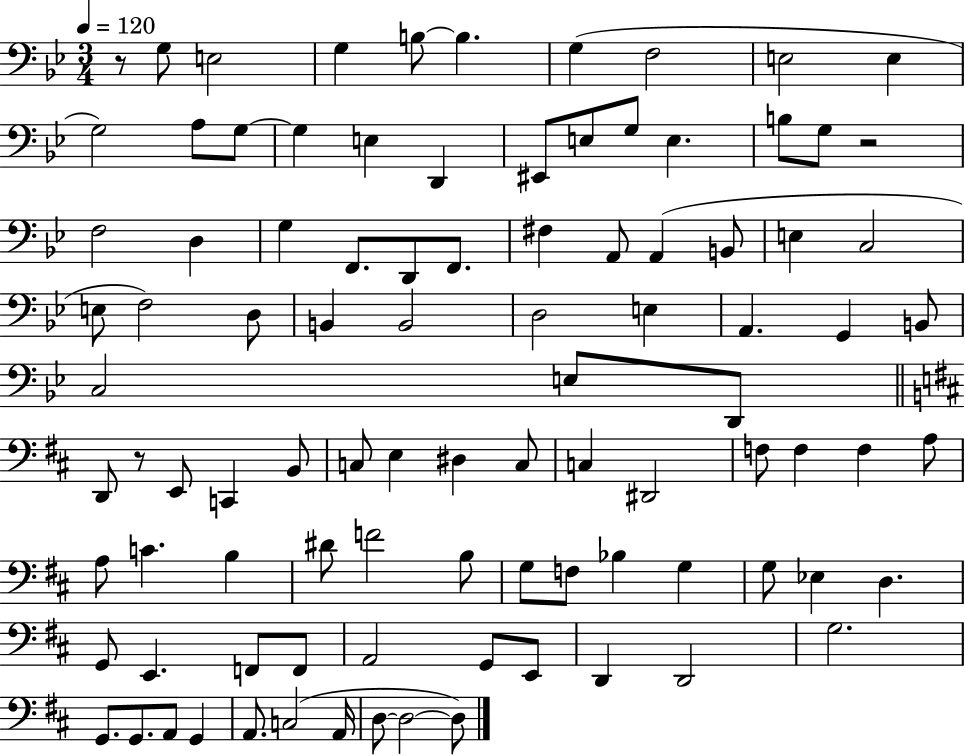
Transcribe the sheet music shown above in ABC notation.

X:1
T:
M:3/4
L:1/8
Q:1/4=120
K:Bb clef=bass
z G, =E,4 | G,2 =B,- =B,3 | (G,2 F,4 | =E,4 =E,2 |
G,4) A, G,- | G,2 =E,2 D,,2 | ^E,, =E, G, =E,3 | =B, G, z4 |
F,4 D,2 | G,2 F,,3/2 D,, F,,3/2 | ^F,2 A,, (A,,2 =B,, | =E,2 C,4 |
=E, F,4) D, | =B,,2 =B,,4 | D,4 =E,2 | A,,3 G,,2 =B,, |
C,4 =E, D,, ||
K:D clef=bass
D,, z E,, =C,,2 B,, | =C, E,2 ^D,2 =C, | =C,2 ^D,,4 | =F, =F,2 =F,2 A, |
A, =C3 B,2 | ^D =F4 B, | G, =F, _B,2 G,2 | G, _E,2 D,3 |
G,, E,,3 =F,, =F,, | A,,4 G,, E,, | D,,2 D,,4 | G,6 |
G,,3/2 G,,3/2 A,, G,,2 | A,,3/2 (=C,4 A,,/2 | D,- D,4- D,) |]